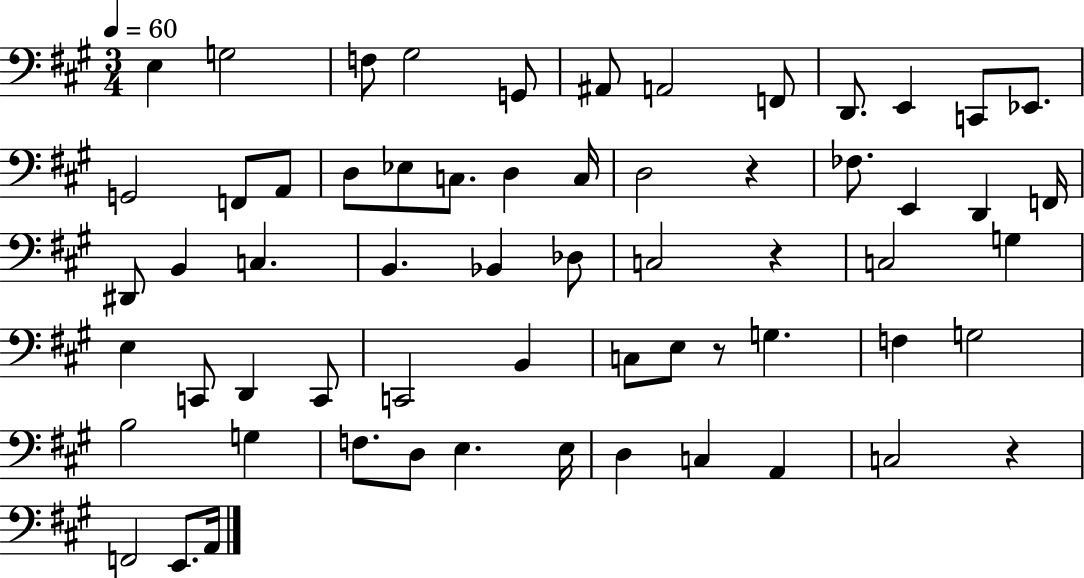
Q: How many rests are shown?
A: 4